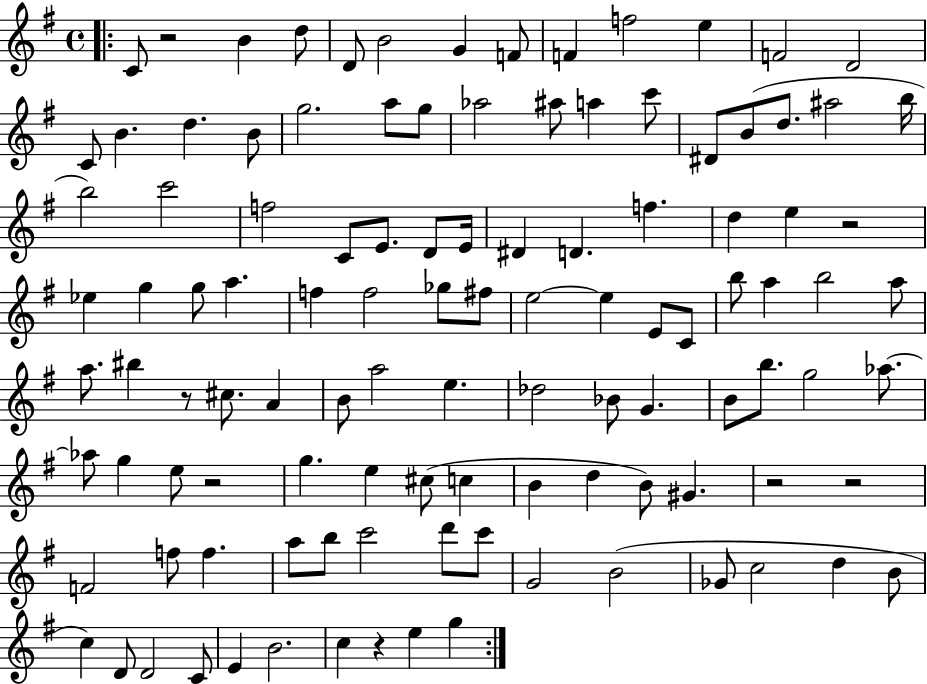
{
  \clef treble
  \time 4/4
  \defaultTimeSignature
  \key g \major
  \repeat volta 2 { \bar ".|:" c'8 r2 b'4 d''8 | d'8 b'2 g'4 f'8 | f'4 f''2 e''4 | f'2 d'2 | \break c'8 b'4. d''4. b'8 | g''2. a''8 g''8 | aes''2 ais''8 a''4 c'''8 | dis'8 b'8( d''8. ais''2 b''16 | \break b''2) c'''2 | f''2 c'8 e'8. d'8 e'16 | dis'4 d'4. f''4. | d''4 e''4 r2 | \break ees''4 g''4 g''8 a''4. | f''4 f''2 ges''8 fis''8 | e''2~ e''4 e'8 c'8 | b''8 a''4 b''2 a''8 | \break a''8. bis''4 r8 cis''8. a'4 | b'8 a''2 e''4. | des''2 bes'8 g'4. | b'8 b''8. g''2 aes''8.~ | \break aes''8 g''4 e''8 r2 | g''4. e''4 cis''8( c''4 | b'4 d''4 b'8) gis'4. | r2 r2 | \break f'2 f''8 f''4. | a''8 b''8 c'''2 d'''8 c'''8 | g'2 b'2( | ges'8 c''2 d''4 b'8 | \break c''4) d'8 d'2 c'8 | e'4 b'2. | c''4 r4 e''4 g''4 | }
}